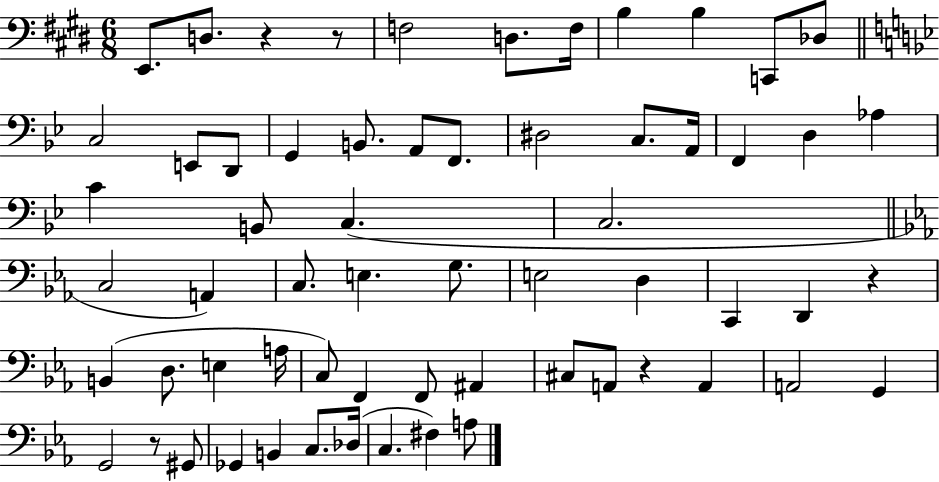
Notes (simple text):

E2/e. D3/e. R/q R/e F3/h D3/e. F3/s B3/q B3/q C2/e Db3/e C3/h E2/e D2/e G2/q B2/e. A2/e F2/e. D#3/h C3/e. A2/s F2/q D3/q Ab3/q C4/q B2/e C3/q. C3/h. C3/h A2/q C3/e. E3/q. G3/e. E3/h D3/q C2/q D2/q R/q B2/q D3/e. E3/q A3/s C3/e F2/q F2/e A#2/q C#3/e A2/e R/q A2/q A2/h G2/q G2/h R/e G#2/e Gb2/q B2/q C3/e. Db3/s C3/q. F#3/q A3/e